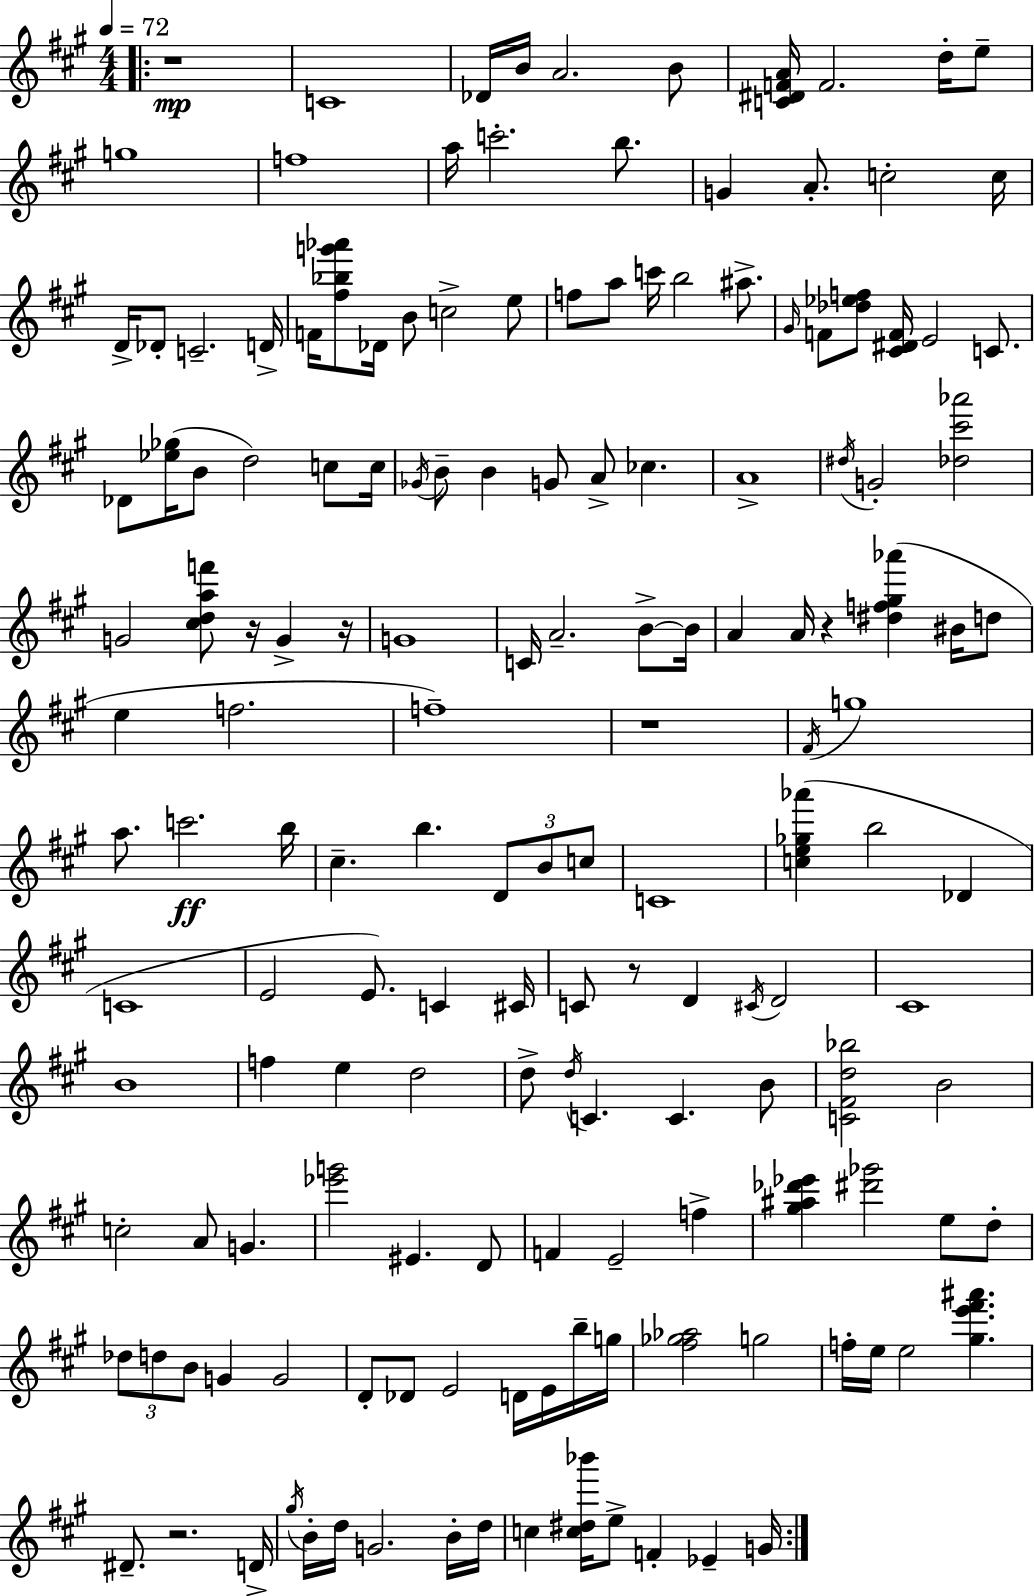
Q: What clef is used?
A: treble